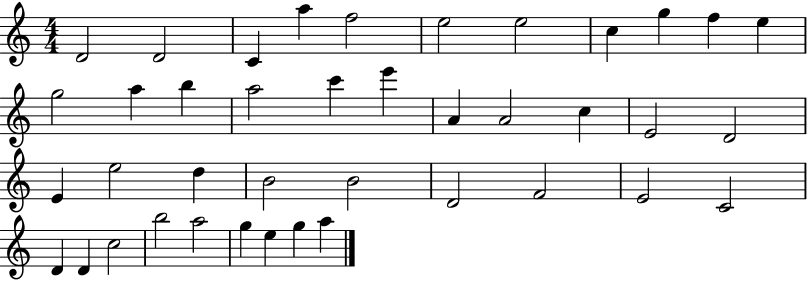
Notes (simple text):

D4/h D4/h C4/q A5/q F5/h E5/h E5/h C5/q G5/q F5/q E5/q G5/h A5/q B5/q A5/h C6/q E6/q A4/q A4/h C5/q E4/h D4/h E4/q E5/h D5/q B4/h B4/h D4/h F4/h E4/h C4/h D4/q D4/q C5/h B5/h A5/h G5/q E5/q G5/q A5/q